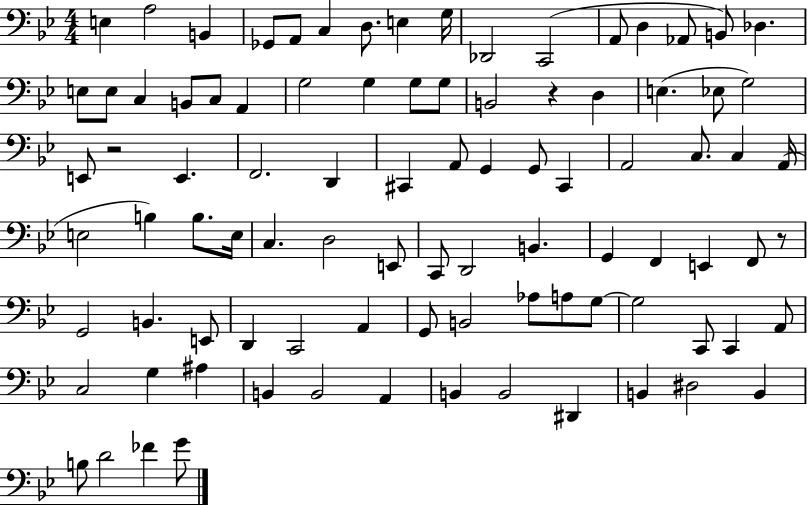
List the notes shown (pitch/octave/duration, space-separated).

E3/q A3/h B2/q Gb2/e A2/e C3/q D3/e. E3/q G3/s Db2/h C2/h A2/e D3/q Ab2/e B2/e Db3/q. E3/e E3/e C3/q B2/e C3/e A2/q G3/h G3/q G3/e G3/e B2/h R/q D3/q E3/q. Eb3/e G3/h E2/e R/h E2/q. F2/h. D2/q C#2/q A2/e G2/q G2/e C#2/q A2/h C3/e. C3/q A2/s E3/h B3/q B3/e. E3/s C3/q. D3/h E2/e C2/e D2/h B2/q. G2/q F2/q E2/q F2/e R/e G2/h B2/q. E2/e D2/q C2/h A2/q G2/e B2/h Ab3/e A3/e G3/e G3/h C2/e C2/q A2/e C3/h G3/q A#3/q B2/q B2/h A2/q B2/q B2/h D#2/q B2/q D#3/h B2/q B3/e D4/h Fb4/q G4/e